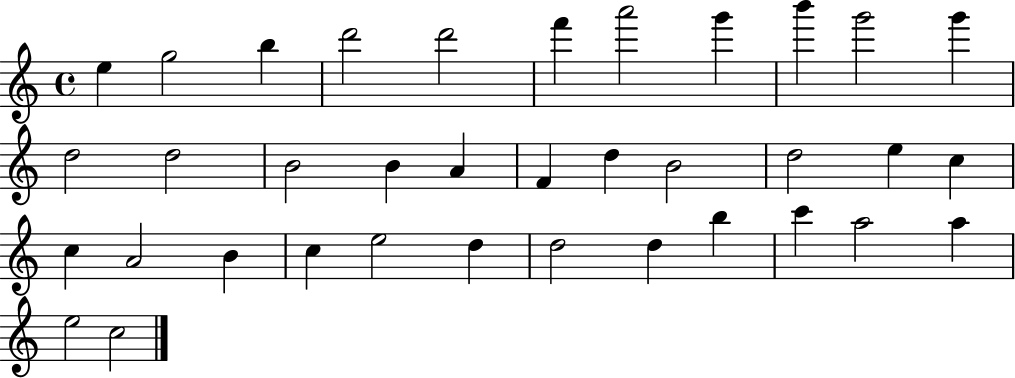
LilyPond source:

{
  \clef treble
  \time 4/4
  \defaultTimeSignature
  \key c \major
  e''4 g''2 b''4 | d'''2 d'''2 | f'''4 a'''2 g'''4 | b'''4 g'''2 g'''4 | \break d''2 d''2 | b'2 b'4 a'4 | f'4 d''4 b'2 | d''2 e''4 c''4 | \break c''4 a'2 b'4 | c''4 e''2 d''4 | d''2 d''4 b''4 | c'''4 a''2 a''4 | \break e''2 c''2 | \bar "|."
}